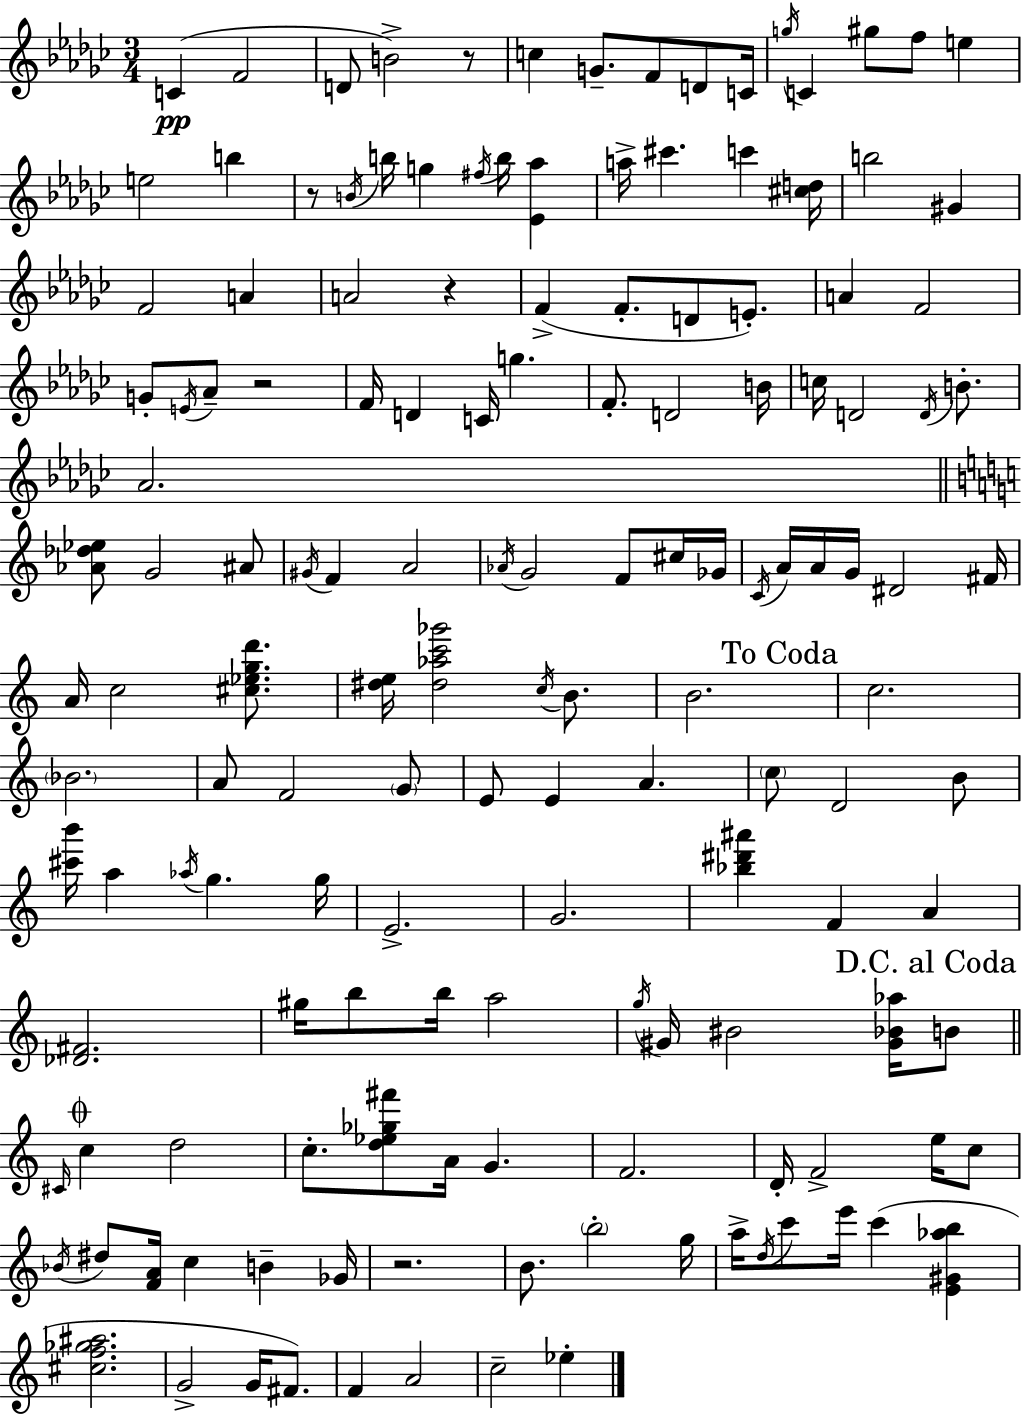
C4/q F4/h D4/e B4/h R/e C5/q G4/e. F4/e D4/e C4/s {G5/s} C4/q G#5/e F5/e E5/q E5/h B5/q R/e {B4/s} B5/s G5/q {F#5/s} B5/s [Eb4,Ab5]/q A5/s C#6/q. C6/q [C#5,D5]/s B5/h G#4/q F4/h A4/q A4/h R/q F4/q F4/e. D4/e E4/e. A4/q F4/h G4/e {E4/s} Ab4/e R/h F4/s D4/q C4/s G5/q. F4/e. D4/h B4/s C5/s D4/h {D4/s} B4/e. Ab4/h. [Ab4,Db5,Eb5]/e G4/h A#4/e {G#4/s} F4/q A4/h {Ab4/s} G4/h F4/e C#5/s Gb4/s {C4/s} A4/s A4/s G4/s D#4/h F#4/s A4/s C5/h [C#5,Eb5,G5,D6]/e. [D#5,E5]/s [D#5,Ab5,C6,Gb6]/h {C5/s} B4/e. B4/h. C5/h. Bb4/h. A4/e F4/h G4/e E4/e E4/q A4/q. C5/e D4/h B4/e [C#6,B6]/s A5/q {Ab5/s} G5/q. G5/s E4/h. G4/h. [Bb5,D#6,A#6]/q F4/q A4/q [Db4,F#4]/h. G#5/s B5/e B5/s A5/h {G5/s} G#4/s B#4/h [G#4,Bb4,Ab5]/s B4/e {C#4/s} C5/q D5/h C5/e. [D5,Eb5,Gb5,F#6]/e A4/s G4/q. F4/h. D4/s F4/h E5/s C5/e {Bb4/s} D#5/e [F4,A4]/s C5/q B4/q Gb4/s R/h. B4/e. B5/h G5/s A5/s {D5/s} C6/e E6/s C6/q [E4,G#4,Ab5,B5]/q [C#5,F5,Gb5,A#5]/h. G4/h G4/s F#4/e. F4/q A4/h C5/h Eb5/q